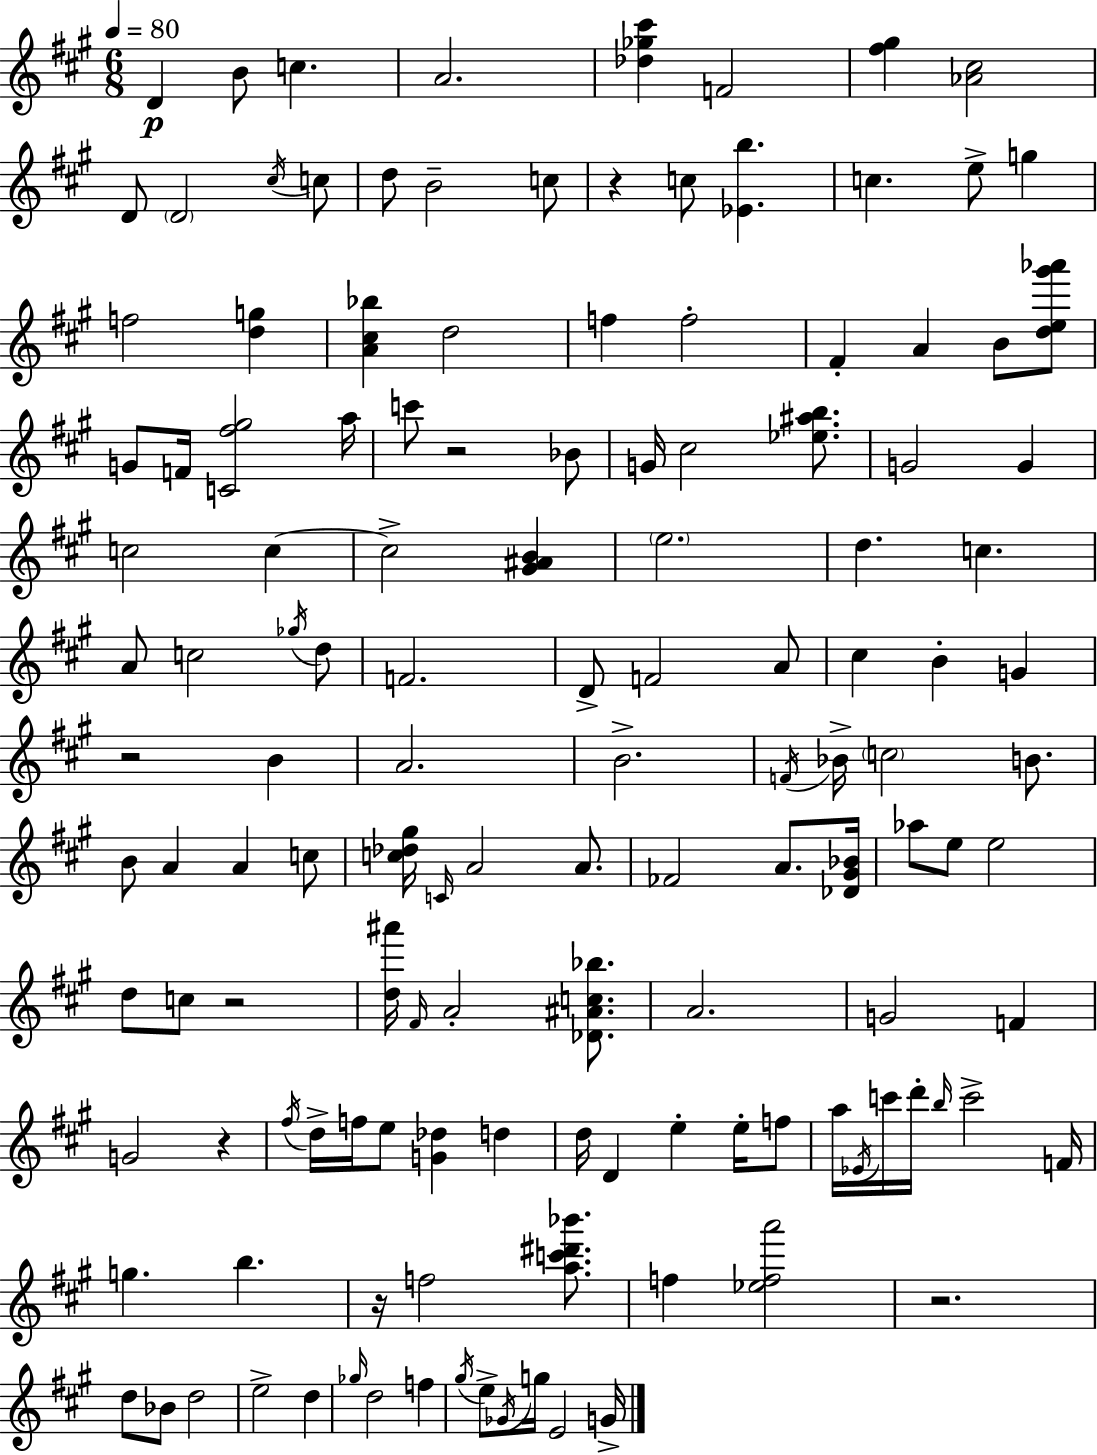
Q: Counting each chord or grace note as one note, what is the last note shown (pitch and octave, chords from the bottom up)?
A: G4